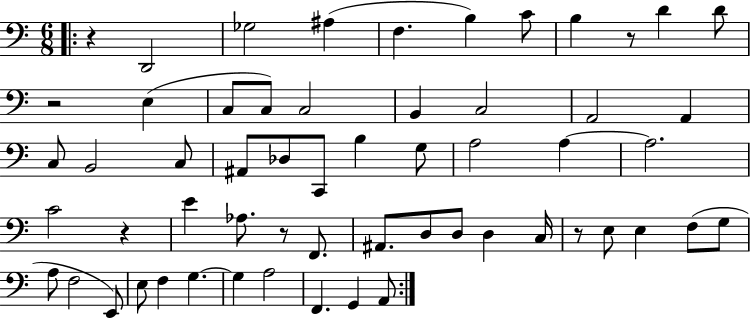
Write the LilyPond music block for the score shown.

{
  \clef bass
  \numericTimeSignature
  \time 6/8
  \key c \major
  \repeat volta 2 { \bar ".|:" r4 d,2 | ges2 ais4( | f4. b4) c'8 | b4 r8 d'4 d'8 | \break r2 e4( | c8 c8) c2 | b,4 c2 | a,2 a,4 | \break c8 b,2 c8 | ais,8 des8 c,8 b4 g8 | a2 a4~ | a2. | \break c'2 r4 | e'4 aes8. r8 f,8. | ais,8. d8 d8 d4 c16 | r8 e8 e4 f8( g8 | \break a8 f2 e,8) | e8 f4 g4.~ | g4 a2 | f,4. g,4 a,8 | \break }
}